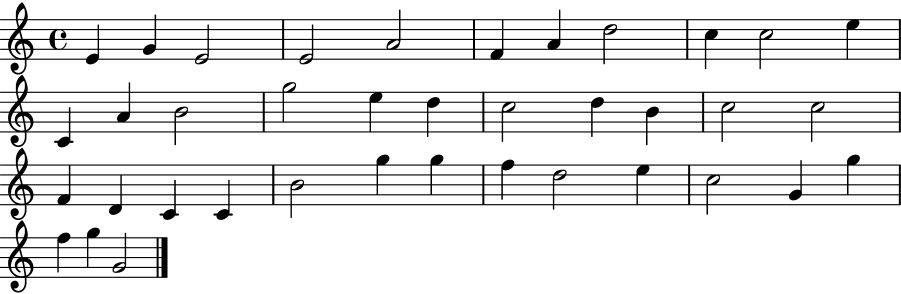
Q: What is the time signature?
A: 4/4